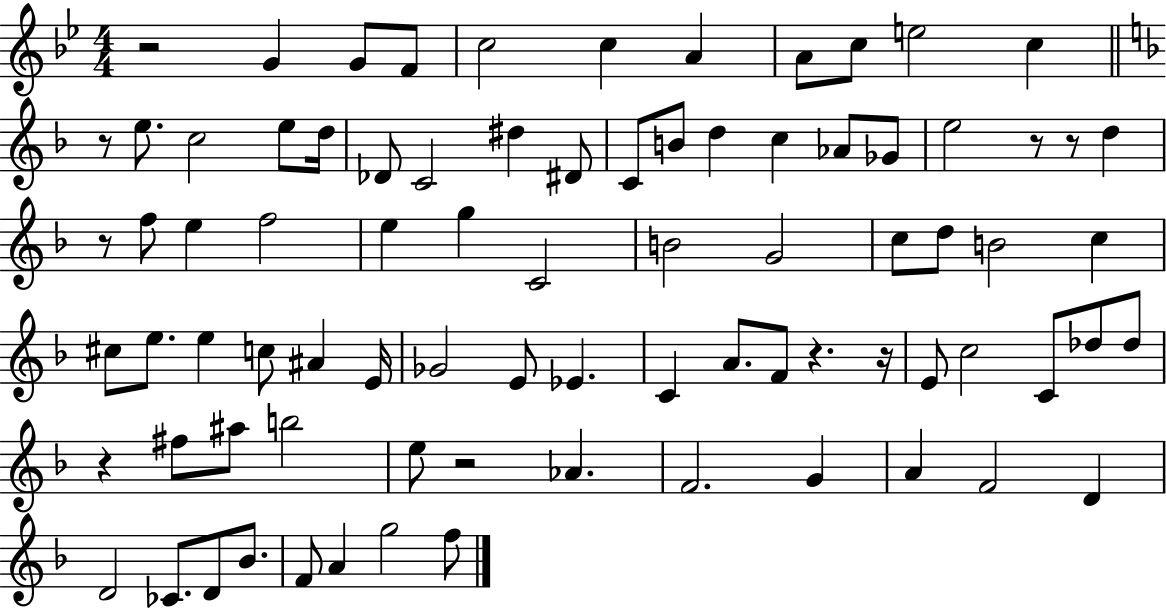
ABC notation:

X:1
T:
M:4/4
L:1/8
K:Bb
z4 G2 G F | c4 c2 A2 | A c =e4 c2 ||
K:F
z e3/2 c4 e d/2 | _D C4 ^d2 ^D | C =B d2 c2 _A _G | e4 z z d2 |
z f e2 f4 | e2 g2 C4 | =B4 G4 | c d =B4 c2 |
^c e3/2 e2 =c ^A2 E/2 | _G4 E _E3 | C2 A3/2 F z3 z/2 | E c4 C _d _d |
z2 ^f ^a =b4 | e z4 _A3 | F6 G2 | A2 F4 D2 |
D4 _C3/2 D B3/2 | F A2 g4 f |]